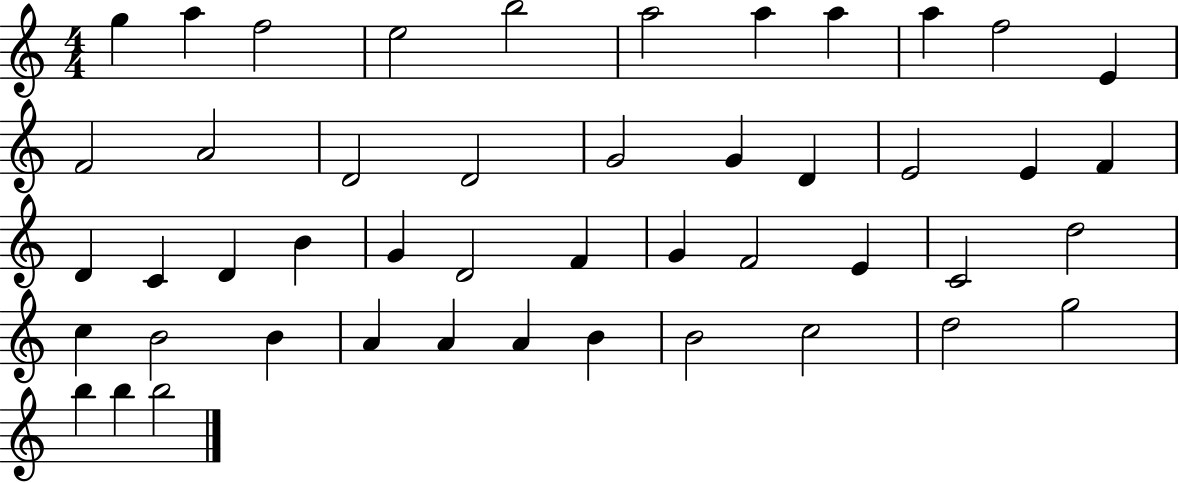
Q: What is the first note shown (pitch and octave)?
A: G5